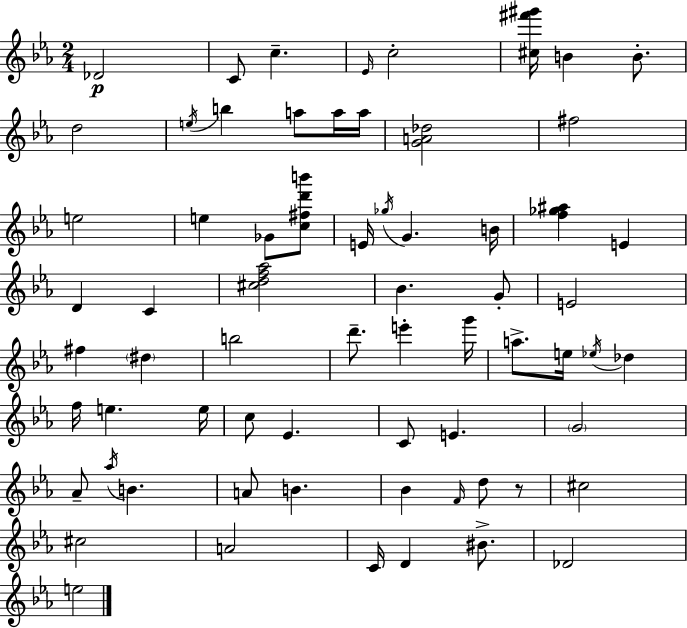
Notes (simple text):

Db4/h C4/e C5/q. {Eb4/s} C5/h [C#5,F#6,G#6]/s B4/q B4/e. D5/h {E5/s} B5/q A5/e A5/s A5/s [G4,A4,Db5]/h F#5/h E5/h E5/q Gb4/e [C5,F#5,D6,B6]/e E4/s {Gb5/s} G4/q. B4/s [F5,Gb5,A#5]/q E4/q D4/q C4/q [C#5,D5,F5,Ab5]/h Bb4/q. G4/e E4/h F#5/q D#5/q B5/h D6/e. E6/q G6/s A5/e. E5/s {Eb5/s} Db5/q F5/s E5/q. E5/s C5/e Eb4/q. C4/e E4/q. G4/h Ab4/e {Ab5/s} B4/q. A4/e B4/q. Bb4/q {F4/s} D5/e R/e C#5/h C#5/h A4/h C4/s D4/q B#4/e. Db4/h E5/h